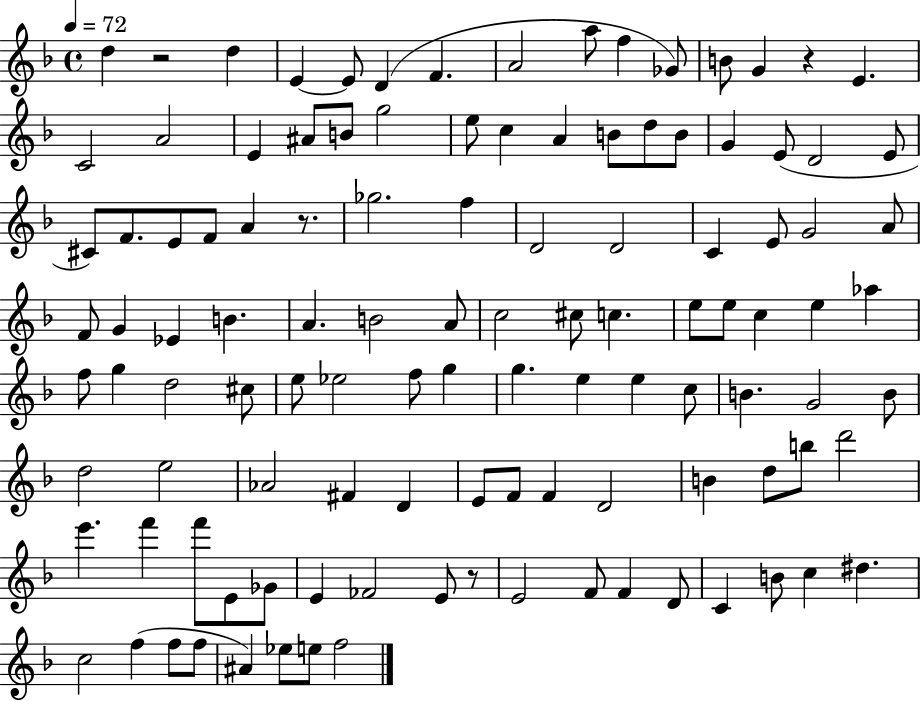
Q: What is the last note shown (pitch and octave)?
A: F5